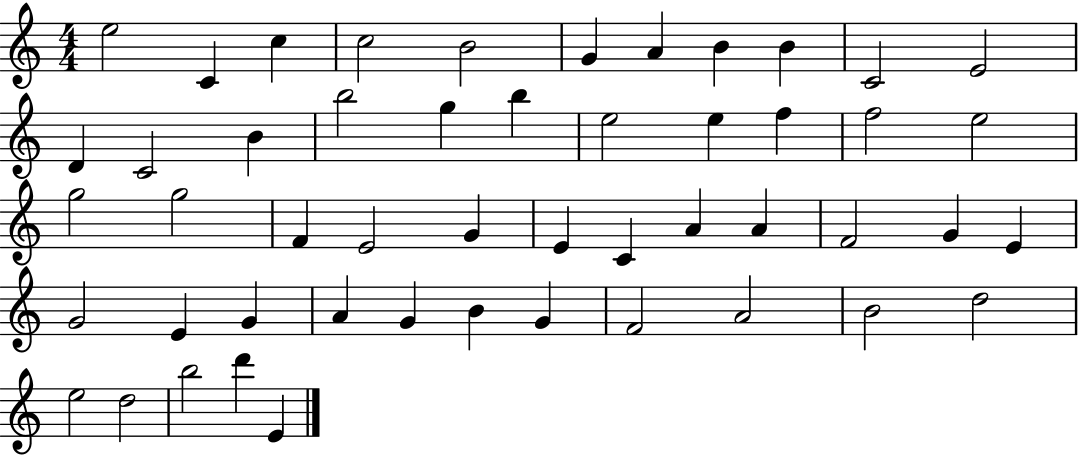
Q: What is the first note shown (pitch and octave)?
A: E5